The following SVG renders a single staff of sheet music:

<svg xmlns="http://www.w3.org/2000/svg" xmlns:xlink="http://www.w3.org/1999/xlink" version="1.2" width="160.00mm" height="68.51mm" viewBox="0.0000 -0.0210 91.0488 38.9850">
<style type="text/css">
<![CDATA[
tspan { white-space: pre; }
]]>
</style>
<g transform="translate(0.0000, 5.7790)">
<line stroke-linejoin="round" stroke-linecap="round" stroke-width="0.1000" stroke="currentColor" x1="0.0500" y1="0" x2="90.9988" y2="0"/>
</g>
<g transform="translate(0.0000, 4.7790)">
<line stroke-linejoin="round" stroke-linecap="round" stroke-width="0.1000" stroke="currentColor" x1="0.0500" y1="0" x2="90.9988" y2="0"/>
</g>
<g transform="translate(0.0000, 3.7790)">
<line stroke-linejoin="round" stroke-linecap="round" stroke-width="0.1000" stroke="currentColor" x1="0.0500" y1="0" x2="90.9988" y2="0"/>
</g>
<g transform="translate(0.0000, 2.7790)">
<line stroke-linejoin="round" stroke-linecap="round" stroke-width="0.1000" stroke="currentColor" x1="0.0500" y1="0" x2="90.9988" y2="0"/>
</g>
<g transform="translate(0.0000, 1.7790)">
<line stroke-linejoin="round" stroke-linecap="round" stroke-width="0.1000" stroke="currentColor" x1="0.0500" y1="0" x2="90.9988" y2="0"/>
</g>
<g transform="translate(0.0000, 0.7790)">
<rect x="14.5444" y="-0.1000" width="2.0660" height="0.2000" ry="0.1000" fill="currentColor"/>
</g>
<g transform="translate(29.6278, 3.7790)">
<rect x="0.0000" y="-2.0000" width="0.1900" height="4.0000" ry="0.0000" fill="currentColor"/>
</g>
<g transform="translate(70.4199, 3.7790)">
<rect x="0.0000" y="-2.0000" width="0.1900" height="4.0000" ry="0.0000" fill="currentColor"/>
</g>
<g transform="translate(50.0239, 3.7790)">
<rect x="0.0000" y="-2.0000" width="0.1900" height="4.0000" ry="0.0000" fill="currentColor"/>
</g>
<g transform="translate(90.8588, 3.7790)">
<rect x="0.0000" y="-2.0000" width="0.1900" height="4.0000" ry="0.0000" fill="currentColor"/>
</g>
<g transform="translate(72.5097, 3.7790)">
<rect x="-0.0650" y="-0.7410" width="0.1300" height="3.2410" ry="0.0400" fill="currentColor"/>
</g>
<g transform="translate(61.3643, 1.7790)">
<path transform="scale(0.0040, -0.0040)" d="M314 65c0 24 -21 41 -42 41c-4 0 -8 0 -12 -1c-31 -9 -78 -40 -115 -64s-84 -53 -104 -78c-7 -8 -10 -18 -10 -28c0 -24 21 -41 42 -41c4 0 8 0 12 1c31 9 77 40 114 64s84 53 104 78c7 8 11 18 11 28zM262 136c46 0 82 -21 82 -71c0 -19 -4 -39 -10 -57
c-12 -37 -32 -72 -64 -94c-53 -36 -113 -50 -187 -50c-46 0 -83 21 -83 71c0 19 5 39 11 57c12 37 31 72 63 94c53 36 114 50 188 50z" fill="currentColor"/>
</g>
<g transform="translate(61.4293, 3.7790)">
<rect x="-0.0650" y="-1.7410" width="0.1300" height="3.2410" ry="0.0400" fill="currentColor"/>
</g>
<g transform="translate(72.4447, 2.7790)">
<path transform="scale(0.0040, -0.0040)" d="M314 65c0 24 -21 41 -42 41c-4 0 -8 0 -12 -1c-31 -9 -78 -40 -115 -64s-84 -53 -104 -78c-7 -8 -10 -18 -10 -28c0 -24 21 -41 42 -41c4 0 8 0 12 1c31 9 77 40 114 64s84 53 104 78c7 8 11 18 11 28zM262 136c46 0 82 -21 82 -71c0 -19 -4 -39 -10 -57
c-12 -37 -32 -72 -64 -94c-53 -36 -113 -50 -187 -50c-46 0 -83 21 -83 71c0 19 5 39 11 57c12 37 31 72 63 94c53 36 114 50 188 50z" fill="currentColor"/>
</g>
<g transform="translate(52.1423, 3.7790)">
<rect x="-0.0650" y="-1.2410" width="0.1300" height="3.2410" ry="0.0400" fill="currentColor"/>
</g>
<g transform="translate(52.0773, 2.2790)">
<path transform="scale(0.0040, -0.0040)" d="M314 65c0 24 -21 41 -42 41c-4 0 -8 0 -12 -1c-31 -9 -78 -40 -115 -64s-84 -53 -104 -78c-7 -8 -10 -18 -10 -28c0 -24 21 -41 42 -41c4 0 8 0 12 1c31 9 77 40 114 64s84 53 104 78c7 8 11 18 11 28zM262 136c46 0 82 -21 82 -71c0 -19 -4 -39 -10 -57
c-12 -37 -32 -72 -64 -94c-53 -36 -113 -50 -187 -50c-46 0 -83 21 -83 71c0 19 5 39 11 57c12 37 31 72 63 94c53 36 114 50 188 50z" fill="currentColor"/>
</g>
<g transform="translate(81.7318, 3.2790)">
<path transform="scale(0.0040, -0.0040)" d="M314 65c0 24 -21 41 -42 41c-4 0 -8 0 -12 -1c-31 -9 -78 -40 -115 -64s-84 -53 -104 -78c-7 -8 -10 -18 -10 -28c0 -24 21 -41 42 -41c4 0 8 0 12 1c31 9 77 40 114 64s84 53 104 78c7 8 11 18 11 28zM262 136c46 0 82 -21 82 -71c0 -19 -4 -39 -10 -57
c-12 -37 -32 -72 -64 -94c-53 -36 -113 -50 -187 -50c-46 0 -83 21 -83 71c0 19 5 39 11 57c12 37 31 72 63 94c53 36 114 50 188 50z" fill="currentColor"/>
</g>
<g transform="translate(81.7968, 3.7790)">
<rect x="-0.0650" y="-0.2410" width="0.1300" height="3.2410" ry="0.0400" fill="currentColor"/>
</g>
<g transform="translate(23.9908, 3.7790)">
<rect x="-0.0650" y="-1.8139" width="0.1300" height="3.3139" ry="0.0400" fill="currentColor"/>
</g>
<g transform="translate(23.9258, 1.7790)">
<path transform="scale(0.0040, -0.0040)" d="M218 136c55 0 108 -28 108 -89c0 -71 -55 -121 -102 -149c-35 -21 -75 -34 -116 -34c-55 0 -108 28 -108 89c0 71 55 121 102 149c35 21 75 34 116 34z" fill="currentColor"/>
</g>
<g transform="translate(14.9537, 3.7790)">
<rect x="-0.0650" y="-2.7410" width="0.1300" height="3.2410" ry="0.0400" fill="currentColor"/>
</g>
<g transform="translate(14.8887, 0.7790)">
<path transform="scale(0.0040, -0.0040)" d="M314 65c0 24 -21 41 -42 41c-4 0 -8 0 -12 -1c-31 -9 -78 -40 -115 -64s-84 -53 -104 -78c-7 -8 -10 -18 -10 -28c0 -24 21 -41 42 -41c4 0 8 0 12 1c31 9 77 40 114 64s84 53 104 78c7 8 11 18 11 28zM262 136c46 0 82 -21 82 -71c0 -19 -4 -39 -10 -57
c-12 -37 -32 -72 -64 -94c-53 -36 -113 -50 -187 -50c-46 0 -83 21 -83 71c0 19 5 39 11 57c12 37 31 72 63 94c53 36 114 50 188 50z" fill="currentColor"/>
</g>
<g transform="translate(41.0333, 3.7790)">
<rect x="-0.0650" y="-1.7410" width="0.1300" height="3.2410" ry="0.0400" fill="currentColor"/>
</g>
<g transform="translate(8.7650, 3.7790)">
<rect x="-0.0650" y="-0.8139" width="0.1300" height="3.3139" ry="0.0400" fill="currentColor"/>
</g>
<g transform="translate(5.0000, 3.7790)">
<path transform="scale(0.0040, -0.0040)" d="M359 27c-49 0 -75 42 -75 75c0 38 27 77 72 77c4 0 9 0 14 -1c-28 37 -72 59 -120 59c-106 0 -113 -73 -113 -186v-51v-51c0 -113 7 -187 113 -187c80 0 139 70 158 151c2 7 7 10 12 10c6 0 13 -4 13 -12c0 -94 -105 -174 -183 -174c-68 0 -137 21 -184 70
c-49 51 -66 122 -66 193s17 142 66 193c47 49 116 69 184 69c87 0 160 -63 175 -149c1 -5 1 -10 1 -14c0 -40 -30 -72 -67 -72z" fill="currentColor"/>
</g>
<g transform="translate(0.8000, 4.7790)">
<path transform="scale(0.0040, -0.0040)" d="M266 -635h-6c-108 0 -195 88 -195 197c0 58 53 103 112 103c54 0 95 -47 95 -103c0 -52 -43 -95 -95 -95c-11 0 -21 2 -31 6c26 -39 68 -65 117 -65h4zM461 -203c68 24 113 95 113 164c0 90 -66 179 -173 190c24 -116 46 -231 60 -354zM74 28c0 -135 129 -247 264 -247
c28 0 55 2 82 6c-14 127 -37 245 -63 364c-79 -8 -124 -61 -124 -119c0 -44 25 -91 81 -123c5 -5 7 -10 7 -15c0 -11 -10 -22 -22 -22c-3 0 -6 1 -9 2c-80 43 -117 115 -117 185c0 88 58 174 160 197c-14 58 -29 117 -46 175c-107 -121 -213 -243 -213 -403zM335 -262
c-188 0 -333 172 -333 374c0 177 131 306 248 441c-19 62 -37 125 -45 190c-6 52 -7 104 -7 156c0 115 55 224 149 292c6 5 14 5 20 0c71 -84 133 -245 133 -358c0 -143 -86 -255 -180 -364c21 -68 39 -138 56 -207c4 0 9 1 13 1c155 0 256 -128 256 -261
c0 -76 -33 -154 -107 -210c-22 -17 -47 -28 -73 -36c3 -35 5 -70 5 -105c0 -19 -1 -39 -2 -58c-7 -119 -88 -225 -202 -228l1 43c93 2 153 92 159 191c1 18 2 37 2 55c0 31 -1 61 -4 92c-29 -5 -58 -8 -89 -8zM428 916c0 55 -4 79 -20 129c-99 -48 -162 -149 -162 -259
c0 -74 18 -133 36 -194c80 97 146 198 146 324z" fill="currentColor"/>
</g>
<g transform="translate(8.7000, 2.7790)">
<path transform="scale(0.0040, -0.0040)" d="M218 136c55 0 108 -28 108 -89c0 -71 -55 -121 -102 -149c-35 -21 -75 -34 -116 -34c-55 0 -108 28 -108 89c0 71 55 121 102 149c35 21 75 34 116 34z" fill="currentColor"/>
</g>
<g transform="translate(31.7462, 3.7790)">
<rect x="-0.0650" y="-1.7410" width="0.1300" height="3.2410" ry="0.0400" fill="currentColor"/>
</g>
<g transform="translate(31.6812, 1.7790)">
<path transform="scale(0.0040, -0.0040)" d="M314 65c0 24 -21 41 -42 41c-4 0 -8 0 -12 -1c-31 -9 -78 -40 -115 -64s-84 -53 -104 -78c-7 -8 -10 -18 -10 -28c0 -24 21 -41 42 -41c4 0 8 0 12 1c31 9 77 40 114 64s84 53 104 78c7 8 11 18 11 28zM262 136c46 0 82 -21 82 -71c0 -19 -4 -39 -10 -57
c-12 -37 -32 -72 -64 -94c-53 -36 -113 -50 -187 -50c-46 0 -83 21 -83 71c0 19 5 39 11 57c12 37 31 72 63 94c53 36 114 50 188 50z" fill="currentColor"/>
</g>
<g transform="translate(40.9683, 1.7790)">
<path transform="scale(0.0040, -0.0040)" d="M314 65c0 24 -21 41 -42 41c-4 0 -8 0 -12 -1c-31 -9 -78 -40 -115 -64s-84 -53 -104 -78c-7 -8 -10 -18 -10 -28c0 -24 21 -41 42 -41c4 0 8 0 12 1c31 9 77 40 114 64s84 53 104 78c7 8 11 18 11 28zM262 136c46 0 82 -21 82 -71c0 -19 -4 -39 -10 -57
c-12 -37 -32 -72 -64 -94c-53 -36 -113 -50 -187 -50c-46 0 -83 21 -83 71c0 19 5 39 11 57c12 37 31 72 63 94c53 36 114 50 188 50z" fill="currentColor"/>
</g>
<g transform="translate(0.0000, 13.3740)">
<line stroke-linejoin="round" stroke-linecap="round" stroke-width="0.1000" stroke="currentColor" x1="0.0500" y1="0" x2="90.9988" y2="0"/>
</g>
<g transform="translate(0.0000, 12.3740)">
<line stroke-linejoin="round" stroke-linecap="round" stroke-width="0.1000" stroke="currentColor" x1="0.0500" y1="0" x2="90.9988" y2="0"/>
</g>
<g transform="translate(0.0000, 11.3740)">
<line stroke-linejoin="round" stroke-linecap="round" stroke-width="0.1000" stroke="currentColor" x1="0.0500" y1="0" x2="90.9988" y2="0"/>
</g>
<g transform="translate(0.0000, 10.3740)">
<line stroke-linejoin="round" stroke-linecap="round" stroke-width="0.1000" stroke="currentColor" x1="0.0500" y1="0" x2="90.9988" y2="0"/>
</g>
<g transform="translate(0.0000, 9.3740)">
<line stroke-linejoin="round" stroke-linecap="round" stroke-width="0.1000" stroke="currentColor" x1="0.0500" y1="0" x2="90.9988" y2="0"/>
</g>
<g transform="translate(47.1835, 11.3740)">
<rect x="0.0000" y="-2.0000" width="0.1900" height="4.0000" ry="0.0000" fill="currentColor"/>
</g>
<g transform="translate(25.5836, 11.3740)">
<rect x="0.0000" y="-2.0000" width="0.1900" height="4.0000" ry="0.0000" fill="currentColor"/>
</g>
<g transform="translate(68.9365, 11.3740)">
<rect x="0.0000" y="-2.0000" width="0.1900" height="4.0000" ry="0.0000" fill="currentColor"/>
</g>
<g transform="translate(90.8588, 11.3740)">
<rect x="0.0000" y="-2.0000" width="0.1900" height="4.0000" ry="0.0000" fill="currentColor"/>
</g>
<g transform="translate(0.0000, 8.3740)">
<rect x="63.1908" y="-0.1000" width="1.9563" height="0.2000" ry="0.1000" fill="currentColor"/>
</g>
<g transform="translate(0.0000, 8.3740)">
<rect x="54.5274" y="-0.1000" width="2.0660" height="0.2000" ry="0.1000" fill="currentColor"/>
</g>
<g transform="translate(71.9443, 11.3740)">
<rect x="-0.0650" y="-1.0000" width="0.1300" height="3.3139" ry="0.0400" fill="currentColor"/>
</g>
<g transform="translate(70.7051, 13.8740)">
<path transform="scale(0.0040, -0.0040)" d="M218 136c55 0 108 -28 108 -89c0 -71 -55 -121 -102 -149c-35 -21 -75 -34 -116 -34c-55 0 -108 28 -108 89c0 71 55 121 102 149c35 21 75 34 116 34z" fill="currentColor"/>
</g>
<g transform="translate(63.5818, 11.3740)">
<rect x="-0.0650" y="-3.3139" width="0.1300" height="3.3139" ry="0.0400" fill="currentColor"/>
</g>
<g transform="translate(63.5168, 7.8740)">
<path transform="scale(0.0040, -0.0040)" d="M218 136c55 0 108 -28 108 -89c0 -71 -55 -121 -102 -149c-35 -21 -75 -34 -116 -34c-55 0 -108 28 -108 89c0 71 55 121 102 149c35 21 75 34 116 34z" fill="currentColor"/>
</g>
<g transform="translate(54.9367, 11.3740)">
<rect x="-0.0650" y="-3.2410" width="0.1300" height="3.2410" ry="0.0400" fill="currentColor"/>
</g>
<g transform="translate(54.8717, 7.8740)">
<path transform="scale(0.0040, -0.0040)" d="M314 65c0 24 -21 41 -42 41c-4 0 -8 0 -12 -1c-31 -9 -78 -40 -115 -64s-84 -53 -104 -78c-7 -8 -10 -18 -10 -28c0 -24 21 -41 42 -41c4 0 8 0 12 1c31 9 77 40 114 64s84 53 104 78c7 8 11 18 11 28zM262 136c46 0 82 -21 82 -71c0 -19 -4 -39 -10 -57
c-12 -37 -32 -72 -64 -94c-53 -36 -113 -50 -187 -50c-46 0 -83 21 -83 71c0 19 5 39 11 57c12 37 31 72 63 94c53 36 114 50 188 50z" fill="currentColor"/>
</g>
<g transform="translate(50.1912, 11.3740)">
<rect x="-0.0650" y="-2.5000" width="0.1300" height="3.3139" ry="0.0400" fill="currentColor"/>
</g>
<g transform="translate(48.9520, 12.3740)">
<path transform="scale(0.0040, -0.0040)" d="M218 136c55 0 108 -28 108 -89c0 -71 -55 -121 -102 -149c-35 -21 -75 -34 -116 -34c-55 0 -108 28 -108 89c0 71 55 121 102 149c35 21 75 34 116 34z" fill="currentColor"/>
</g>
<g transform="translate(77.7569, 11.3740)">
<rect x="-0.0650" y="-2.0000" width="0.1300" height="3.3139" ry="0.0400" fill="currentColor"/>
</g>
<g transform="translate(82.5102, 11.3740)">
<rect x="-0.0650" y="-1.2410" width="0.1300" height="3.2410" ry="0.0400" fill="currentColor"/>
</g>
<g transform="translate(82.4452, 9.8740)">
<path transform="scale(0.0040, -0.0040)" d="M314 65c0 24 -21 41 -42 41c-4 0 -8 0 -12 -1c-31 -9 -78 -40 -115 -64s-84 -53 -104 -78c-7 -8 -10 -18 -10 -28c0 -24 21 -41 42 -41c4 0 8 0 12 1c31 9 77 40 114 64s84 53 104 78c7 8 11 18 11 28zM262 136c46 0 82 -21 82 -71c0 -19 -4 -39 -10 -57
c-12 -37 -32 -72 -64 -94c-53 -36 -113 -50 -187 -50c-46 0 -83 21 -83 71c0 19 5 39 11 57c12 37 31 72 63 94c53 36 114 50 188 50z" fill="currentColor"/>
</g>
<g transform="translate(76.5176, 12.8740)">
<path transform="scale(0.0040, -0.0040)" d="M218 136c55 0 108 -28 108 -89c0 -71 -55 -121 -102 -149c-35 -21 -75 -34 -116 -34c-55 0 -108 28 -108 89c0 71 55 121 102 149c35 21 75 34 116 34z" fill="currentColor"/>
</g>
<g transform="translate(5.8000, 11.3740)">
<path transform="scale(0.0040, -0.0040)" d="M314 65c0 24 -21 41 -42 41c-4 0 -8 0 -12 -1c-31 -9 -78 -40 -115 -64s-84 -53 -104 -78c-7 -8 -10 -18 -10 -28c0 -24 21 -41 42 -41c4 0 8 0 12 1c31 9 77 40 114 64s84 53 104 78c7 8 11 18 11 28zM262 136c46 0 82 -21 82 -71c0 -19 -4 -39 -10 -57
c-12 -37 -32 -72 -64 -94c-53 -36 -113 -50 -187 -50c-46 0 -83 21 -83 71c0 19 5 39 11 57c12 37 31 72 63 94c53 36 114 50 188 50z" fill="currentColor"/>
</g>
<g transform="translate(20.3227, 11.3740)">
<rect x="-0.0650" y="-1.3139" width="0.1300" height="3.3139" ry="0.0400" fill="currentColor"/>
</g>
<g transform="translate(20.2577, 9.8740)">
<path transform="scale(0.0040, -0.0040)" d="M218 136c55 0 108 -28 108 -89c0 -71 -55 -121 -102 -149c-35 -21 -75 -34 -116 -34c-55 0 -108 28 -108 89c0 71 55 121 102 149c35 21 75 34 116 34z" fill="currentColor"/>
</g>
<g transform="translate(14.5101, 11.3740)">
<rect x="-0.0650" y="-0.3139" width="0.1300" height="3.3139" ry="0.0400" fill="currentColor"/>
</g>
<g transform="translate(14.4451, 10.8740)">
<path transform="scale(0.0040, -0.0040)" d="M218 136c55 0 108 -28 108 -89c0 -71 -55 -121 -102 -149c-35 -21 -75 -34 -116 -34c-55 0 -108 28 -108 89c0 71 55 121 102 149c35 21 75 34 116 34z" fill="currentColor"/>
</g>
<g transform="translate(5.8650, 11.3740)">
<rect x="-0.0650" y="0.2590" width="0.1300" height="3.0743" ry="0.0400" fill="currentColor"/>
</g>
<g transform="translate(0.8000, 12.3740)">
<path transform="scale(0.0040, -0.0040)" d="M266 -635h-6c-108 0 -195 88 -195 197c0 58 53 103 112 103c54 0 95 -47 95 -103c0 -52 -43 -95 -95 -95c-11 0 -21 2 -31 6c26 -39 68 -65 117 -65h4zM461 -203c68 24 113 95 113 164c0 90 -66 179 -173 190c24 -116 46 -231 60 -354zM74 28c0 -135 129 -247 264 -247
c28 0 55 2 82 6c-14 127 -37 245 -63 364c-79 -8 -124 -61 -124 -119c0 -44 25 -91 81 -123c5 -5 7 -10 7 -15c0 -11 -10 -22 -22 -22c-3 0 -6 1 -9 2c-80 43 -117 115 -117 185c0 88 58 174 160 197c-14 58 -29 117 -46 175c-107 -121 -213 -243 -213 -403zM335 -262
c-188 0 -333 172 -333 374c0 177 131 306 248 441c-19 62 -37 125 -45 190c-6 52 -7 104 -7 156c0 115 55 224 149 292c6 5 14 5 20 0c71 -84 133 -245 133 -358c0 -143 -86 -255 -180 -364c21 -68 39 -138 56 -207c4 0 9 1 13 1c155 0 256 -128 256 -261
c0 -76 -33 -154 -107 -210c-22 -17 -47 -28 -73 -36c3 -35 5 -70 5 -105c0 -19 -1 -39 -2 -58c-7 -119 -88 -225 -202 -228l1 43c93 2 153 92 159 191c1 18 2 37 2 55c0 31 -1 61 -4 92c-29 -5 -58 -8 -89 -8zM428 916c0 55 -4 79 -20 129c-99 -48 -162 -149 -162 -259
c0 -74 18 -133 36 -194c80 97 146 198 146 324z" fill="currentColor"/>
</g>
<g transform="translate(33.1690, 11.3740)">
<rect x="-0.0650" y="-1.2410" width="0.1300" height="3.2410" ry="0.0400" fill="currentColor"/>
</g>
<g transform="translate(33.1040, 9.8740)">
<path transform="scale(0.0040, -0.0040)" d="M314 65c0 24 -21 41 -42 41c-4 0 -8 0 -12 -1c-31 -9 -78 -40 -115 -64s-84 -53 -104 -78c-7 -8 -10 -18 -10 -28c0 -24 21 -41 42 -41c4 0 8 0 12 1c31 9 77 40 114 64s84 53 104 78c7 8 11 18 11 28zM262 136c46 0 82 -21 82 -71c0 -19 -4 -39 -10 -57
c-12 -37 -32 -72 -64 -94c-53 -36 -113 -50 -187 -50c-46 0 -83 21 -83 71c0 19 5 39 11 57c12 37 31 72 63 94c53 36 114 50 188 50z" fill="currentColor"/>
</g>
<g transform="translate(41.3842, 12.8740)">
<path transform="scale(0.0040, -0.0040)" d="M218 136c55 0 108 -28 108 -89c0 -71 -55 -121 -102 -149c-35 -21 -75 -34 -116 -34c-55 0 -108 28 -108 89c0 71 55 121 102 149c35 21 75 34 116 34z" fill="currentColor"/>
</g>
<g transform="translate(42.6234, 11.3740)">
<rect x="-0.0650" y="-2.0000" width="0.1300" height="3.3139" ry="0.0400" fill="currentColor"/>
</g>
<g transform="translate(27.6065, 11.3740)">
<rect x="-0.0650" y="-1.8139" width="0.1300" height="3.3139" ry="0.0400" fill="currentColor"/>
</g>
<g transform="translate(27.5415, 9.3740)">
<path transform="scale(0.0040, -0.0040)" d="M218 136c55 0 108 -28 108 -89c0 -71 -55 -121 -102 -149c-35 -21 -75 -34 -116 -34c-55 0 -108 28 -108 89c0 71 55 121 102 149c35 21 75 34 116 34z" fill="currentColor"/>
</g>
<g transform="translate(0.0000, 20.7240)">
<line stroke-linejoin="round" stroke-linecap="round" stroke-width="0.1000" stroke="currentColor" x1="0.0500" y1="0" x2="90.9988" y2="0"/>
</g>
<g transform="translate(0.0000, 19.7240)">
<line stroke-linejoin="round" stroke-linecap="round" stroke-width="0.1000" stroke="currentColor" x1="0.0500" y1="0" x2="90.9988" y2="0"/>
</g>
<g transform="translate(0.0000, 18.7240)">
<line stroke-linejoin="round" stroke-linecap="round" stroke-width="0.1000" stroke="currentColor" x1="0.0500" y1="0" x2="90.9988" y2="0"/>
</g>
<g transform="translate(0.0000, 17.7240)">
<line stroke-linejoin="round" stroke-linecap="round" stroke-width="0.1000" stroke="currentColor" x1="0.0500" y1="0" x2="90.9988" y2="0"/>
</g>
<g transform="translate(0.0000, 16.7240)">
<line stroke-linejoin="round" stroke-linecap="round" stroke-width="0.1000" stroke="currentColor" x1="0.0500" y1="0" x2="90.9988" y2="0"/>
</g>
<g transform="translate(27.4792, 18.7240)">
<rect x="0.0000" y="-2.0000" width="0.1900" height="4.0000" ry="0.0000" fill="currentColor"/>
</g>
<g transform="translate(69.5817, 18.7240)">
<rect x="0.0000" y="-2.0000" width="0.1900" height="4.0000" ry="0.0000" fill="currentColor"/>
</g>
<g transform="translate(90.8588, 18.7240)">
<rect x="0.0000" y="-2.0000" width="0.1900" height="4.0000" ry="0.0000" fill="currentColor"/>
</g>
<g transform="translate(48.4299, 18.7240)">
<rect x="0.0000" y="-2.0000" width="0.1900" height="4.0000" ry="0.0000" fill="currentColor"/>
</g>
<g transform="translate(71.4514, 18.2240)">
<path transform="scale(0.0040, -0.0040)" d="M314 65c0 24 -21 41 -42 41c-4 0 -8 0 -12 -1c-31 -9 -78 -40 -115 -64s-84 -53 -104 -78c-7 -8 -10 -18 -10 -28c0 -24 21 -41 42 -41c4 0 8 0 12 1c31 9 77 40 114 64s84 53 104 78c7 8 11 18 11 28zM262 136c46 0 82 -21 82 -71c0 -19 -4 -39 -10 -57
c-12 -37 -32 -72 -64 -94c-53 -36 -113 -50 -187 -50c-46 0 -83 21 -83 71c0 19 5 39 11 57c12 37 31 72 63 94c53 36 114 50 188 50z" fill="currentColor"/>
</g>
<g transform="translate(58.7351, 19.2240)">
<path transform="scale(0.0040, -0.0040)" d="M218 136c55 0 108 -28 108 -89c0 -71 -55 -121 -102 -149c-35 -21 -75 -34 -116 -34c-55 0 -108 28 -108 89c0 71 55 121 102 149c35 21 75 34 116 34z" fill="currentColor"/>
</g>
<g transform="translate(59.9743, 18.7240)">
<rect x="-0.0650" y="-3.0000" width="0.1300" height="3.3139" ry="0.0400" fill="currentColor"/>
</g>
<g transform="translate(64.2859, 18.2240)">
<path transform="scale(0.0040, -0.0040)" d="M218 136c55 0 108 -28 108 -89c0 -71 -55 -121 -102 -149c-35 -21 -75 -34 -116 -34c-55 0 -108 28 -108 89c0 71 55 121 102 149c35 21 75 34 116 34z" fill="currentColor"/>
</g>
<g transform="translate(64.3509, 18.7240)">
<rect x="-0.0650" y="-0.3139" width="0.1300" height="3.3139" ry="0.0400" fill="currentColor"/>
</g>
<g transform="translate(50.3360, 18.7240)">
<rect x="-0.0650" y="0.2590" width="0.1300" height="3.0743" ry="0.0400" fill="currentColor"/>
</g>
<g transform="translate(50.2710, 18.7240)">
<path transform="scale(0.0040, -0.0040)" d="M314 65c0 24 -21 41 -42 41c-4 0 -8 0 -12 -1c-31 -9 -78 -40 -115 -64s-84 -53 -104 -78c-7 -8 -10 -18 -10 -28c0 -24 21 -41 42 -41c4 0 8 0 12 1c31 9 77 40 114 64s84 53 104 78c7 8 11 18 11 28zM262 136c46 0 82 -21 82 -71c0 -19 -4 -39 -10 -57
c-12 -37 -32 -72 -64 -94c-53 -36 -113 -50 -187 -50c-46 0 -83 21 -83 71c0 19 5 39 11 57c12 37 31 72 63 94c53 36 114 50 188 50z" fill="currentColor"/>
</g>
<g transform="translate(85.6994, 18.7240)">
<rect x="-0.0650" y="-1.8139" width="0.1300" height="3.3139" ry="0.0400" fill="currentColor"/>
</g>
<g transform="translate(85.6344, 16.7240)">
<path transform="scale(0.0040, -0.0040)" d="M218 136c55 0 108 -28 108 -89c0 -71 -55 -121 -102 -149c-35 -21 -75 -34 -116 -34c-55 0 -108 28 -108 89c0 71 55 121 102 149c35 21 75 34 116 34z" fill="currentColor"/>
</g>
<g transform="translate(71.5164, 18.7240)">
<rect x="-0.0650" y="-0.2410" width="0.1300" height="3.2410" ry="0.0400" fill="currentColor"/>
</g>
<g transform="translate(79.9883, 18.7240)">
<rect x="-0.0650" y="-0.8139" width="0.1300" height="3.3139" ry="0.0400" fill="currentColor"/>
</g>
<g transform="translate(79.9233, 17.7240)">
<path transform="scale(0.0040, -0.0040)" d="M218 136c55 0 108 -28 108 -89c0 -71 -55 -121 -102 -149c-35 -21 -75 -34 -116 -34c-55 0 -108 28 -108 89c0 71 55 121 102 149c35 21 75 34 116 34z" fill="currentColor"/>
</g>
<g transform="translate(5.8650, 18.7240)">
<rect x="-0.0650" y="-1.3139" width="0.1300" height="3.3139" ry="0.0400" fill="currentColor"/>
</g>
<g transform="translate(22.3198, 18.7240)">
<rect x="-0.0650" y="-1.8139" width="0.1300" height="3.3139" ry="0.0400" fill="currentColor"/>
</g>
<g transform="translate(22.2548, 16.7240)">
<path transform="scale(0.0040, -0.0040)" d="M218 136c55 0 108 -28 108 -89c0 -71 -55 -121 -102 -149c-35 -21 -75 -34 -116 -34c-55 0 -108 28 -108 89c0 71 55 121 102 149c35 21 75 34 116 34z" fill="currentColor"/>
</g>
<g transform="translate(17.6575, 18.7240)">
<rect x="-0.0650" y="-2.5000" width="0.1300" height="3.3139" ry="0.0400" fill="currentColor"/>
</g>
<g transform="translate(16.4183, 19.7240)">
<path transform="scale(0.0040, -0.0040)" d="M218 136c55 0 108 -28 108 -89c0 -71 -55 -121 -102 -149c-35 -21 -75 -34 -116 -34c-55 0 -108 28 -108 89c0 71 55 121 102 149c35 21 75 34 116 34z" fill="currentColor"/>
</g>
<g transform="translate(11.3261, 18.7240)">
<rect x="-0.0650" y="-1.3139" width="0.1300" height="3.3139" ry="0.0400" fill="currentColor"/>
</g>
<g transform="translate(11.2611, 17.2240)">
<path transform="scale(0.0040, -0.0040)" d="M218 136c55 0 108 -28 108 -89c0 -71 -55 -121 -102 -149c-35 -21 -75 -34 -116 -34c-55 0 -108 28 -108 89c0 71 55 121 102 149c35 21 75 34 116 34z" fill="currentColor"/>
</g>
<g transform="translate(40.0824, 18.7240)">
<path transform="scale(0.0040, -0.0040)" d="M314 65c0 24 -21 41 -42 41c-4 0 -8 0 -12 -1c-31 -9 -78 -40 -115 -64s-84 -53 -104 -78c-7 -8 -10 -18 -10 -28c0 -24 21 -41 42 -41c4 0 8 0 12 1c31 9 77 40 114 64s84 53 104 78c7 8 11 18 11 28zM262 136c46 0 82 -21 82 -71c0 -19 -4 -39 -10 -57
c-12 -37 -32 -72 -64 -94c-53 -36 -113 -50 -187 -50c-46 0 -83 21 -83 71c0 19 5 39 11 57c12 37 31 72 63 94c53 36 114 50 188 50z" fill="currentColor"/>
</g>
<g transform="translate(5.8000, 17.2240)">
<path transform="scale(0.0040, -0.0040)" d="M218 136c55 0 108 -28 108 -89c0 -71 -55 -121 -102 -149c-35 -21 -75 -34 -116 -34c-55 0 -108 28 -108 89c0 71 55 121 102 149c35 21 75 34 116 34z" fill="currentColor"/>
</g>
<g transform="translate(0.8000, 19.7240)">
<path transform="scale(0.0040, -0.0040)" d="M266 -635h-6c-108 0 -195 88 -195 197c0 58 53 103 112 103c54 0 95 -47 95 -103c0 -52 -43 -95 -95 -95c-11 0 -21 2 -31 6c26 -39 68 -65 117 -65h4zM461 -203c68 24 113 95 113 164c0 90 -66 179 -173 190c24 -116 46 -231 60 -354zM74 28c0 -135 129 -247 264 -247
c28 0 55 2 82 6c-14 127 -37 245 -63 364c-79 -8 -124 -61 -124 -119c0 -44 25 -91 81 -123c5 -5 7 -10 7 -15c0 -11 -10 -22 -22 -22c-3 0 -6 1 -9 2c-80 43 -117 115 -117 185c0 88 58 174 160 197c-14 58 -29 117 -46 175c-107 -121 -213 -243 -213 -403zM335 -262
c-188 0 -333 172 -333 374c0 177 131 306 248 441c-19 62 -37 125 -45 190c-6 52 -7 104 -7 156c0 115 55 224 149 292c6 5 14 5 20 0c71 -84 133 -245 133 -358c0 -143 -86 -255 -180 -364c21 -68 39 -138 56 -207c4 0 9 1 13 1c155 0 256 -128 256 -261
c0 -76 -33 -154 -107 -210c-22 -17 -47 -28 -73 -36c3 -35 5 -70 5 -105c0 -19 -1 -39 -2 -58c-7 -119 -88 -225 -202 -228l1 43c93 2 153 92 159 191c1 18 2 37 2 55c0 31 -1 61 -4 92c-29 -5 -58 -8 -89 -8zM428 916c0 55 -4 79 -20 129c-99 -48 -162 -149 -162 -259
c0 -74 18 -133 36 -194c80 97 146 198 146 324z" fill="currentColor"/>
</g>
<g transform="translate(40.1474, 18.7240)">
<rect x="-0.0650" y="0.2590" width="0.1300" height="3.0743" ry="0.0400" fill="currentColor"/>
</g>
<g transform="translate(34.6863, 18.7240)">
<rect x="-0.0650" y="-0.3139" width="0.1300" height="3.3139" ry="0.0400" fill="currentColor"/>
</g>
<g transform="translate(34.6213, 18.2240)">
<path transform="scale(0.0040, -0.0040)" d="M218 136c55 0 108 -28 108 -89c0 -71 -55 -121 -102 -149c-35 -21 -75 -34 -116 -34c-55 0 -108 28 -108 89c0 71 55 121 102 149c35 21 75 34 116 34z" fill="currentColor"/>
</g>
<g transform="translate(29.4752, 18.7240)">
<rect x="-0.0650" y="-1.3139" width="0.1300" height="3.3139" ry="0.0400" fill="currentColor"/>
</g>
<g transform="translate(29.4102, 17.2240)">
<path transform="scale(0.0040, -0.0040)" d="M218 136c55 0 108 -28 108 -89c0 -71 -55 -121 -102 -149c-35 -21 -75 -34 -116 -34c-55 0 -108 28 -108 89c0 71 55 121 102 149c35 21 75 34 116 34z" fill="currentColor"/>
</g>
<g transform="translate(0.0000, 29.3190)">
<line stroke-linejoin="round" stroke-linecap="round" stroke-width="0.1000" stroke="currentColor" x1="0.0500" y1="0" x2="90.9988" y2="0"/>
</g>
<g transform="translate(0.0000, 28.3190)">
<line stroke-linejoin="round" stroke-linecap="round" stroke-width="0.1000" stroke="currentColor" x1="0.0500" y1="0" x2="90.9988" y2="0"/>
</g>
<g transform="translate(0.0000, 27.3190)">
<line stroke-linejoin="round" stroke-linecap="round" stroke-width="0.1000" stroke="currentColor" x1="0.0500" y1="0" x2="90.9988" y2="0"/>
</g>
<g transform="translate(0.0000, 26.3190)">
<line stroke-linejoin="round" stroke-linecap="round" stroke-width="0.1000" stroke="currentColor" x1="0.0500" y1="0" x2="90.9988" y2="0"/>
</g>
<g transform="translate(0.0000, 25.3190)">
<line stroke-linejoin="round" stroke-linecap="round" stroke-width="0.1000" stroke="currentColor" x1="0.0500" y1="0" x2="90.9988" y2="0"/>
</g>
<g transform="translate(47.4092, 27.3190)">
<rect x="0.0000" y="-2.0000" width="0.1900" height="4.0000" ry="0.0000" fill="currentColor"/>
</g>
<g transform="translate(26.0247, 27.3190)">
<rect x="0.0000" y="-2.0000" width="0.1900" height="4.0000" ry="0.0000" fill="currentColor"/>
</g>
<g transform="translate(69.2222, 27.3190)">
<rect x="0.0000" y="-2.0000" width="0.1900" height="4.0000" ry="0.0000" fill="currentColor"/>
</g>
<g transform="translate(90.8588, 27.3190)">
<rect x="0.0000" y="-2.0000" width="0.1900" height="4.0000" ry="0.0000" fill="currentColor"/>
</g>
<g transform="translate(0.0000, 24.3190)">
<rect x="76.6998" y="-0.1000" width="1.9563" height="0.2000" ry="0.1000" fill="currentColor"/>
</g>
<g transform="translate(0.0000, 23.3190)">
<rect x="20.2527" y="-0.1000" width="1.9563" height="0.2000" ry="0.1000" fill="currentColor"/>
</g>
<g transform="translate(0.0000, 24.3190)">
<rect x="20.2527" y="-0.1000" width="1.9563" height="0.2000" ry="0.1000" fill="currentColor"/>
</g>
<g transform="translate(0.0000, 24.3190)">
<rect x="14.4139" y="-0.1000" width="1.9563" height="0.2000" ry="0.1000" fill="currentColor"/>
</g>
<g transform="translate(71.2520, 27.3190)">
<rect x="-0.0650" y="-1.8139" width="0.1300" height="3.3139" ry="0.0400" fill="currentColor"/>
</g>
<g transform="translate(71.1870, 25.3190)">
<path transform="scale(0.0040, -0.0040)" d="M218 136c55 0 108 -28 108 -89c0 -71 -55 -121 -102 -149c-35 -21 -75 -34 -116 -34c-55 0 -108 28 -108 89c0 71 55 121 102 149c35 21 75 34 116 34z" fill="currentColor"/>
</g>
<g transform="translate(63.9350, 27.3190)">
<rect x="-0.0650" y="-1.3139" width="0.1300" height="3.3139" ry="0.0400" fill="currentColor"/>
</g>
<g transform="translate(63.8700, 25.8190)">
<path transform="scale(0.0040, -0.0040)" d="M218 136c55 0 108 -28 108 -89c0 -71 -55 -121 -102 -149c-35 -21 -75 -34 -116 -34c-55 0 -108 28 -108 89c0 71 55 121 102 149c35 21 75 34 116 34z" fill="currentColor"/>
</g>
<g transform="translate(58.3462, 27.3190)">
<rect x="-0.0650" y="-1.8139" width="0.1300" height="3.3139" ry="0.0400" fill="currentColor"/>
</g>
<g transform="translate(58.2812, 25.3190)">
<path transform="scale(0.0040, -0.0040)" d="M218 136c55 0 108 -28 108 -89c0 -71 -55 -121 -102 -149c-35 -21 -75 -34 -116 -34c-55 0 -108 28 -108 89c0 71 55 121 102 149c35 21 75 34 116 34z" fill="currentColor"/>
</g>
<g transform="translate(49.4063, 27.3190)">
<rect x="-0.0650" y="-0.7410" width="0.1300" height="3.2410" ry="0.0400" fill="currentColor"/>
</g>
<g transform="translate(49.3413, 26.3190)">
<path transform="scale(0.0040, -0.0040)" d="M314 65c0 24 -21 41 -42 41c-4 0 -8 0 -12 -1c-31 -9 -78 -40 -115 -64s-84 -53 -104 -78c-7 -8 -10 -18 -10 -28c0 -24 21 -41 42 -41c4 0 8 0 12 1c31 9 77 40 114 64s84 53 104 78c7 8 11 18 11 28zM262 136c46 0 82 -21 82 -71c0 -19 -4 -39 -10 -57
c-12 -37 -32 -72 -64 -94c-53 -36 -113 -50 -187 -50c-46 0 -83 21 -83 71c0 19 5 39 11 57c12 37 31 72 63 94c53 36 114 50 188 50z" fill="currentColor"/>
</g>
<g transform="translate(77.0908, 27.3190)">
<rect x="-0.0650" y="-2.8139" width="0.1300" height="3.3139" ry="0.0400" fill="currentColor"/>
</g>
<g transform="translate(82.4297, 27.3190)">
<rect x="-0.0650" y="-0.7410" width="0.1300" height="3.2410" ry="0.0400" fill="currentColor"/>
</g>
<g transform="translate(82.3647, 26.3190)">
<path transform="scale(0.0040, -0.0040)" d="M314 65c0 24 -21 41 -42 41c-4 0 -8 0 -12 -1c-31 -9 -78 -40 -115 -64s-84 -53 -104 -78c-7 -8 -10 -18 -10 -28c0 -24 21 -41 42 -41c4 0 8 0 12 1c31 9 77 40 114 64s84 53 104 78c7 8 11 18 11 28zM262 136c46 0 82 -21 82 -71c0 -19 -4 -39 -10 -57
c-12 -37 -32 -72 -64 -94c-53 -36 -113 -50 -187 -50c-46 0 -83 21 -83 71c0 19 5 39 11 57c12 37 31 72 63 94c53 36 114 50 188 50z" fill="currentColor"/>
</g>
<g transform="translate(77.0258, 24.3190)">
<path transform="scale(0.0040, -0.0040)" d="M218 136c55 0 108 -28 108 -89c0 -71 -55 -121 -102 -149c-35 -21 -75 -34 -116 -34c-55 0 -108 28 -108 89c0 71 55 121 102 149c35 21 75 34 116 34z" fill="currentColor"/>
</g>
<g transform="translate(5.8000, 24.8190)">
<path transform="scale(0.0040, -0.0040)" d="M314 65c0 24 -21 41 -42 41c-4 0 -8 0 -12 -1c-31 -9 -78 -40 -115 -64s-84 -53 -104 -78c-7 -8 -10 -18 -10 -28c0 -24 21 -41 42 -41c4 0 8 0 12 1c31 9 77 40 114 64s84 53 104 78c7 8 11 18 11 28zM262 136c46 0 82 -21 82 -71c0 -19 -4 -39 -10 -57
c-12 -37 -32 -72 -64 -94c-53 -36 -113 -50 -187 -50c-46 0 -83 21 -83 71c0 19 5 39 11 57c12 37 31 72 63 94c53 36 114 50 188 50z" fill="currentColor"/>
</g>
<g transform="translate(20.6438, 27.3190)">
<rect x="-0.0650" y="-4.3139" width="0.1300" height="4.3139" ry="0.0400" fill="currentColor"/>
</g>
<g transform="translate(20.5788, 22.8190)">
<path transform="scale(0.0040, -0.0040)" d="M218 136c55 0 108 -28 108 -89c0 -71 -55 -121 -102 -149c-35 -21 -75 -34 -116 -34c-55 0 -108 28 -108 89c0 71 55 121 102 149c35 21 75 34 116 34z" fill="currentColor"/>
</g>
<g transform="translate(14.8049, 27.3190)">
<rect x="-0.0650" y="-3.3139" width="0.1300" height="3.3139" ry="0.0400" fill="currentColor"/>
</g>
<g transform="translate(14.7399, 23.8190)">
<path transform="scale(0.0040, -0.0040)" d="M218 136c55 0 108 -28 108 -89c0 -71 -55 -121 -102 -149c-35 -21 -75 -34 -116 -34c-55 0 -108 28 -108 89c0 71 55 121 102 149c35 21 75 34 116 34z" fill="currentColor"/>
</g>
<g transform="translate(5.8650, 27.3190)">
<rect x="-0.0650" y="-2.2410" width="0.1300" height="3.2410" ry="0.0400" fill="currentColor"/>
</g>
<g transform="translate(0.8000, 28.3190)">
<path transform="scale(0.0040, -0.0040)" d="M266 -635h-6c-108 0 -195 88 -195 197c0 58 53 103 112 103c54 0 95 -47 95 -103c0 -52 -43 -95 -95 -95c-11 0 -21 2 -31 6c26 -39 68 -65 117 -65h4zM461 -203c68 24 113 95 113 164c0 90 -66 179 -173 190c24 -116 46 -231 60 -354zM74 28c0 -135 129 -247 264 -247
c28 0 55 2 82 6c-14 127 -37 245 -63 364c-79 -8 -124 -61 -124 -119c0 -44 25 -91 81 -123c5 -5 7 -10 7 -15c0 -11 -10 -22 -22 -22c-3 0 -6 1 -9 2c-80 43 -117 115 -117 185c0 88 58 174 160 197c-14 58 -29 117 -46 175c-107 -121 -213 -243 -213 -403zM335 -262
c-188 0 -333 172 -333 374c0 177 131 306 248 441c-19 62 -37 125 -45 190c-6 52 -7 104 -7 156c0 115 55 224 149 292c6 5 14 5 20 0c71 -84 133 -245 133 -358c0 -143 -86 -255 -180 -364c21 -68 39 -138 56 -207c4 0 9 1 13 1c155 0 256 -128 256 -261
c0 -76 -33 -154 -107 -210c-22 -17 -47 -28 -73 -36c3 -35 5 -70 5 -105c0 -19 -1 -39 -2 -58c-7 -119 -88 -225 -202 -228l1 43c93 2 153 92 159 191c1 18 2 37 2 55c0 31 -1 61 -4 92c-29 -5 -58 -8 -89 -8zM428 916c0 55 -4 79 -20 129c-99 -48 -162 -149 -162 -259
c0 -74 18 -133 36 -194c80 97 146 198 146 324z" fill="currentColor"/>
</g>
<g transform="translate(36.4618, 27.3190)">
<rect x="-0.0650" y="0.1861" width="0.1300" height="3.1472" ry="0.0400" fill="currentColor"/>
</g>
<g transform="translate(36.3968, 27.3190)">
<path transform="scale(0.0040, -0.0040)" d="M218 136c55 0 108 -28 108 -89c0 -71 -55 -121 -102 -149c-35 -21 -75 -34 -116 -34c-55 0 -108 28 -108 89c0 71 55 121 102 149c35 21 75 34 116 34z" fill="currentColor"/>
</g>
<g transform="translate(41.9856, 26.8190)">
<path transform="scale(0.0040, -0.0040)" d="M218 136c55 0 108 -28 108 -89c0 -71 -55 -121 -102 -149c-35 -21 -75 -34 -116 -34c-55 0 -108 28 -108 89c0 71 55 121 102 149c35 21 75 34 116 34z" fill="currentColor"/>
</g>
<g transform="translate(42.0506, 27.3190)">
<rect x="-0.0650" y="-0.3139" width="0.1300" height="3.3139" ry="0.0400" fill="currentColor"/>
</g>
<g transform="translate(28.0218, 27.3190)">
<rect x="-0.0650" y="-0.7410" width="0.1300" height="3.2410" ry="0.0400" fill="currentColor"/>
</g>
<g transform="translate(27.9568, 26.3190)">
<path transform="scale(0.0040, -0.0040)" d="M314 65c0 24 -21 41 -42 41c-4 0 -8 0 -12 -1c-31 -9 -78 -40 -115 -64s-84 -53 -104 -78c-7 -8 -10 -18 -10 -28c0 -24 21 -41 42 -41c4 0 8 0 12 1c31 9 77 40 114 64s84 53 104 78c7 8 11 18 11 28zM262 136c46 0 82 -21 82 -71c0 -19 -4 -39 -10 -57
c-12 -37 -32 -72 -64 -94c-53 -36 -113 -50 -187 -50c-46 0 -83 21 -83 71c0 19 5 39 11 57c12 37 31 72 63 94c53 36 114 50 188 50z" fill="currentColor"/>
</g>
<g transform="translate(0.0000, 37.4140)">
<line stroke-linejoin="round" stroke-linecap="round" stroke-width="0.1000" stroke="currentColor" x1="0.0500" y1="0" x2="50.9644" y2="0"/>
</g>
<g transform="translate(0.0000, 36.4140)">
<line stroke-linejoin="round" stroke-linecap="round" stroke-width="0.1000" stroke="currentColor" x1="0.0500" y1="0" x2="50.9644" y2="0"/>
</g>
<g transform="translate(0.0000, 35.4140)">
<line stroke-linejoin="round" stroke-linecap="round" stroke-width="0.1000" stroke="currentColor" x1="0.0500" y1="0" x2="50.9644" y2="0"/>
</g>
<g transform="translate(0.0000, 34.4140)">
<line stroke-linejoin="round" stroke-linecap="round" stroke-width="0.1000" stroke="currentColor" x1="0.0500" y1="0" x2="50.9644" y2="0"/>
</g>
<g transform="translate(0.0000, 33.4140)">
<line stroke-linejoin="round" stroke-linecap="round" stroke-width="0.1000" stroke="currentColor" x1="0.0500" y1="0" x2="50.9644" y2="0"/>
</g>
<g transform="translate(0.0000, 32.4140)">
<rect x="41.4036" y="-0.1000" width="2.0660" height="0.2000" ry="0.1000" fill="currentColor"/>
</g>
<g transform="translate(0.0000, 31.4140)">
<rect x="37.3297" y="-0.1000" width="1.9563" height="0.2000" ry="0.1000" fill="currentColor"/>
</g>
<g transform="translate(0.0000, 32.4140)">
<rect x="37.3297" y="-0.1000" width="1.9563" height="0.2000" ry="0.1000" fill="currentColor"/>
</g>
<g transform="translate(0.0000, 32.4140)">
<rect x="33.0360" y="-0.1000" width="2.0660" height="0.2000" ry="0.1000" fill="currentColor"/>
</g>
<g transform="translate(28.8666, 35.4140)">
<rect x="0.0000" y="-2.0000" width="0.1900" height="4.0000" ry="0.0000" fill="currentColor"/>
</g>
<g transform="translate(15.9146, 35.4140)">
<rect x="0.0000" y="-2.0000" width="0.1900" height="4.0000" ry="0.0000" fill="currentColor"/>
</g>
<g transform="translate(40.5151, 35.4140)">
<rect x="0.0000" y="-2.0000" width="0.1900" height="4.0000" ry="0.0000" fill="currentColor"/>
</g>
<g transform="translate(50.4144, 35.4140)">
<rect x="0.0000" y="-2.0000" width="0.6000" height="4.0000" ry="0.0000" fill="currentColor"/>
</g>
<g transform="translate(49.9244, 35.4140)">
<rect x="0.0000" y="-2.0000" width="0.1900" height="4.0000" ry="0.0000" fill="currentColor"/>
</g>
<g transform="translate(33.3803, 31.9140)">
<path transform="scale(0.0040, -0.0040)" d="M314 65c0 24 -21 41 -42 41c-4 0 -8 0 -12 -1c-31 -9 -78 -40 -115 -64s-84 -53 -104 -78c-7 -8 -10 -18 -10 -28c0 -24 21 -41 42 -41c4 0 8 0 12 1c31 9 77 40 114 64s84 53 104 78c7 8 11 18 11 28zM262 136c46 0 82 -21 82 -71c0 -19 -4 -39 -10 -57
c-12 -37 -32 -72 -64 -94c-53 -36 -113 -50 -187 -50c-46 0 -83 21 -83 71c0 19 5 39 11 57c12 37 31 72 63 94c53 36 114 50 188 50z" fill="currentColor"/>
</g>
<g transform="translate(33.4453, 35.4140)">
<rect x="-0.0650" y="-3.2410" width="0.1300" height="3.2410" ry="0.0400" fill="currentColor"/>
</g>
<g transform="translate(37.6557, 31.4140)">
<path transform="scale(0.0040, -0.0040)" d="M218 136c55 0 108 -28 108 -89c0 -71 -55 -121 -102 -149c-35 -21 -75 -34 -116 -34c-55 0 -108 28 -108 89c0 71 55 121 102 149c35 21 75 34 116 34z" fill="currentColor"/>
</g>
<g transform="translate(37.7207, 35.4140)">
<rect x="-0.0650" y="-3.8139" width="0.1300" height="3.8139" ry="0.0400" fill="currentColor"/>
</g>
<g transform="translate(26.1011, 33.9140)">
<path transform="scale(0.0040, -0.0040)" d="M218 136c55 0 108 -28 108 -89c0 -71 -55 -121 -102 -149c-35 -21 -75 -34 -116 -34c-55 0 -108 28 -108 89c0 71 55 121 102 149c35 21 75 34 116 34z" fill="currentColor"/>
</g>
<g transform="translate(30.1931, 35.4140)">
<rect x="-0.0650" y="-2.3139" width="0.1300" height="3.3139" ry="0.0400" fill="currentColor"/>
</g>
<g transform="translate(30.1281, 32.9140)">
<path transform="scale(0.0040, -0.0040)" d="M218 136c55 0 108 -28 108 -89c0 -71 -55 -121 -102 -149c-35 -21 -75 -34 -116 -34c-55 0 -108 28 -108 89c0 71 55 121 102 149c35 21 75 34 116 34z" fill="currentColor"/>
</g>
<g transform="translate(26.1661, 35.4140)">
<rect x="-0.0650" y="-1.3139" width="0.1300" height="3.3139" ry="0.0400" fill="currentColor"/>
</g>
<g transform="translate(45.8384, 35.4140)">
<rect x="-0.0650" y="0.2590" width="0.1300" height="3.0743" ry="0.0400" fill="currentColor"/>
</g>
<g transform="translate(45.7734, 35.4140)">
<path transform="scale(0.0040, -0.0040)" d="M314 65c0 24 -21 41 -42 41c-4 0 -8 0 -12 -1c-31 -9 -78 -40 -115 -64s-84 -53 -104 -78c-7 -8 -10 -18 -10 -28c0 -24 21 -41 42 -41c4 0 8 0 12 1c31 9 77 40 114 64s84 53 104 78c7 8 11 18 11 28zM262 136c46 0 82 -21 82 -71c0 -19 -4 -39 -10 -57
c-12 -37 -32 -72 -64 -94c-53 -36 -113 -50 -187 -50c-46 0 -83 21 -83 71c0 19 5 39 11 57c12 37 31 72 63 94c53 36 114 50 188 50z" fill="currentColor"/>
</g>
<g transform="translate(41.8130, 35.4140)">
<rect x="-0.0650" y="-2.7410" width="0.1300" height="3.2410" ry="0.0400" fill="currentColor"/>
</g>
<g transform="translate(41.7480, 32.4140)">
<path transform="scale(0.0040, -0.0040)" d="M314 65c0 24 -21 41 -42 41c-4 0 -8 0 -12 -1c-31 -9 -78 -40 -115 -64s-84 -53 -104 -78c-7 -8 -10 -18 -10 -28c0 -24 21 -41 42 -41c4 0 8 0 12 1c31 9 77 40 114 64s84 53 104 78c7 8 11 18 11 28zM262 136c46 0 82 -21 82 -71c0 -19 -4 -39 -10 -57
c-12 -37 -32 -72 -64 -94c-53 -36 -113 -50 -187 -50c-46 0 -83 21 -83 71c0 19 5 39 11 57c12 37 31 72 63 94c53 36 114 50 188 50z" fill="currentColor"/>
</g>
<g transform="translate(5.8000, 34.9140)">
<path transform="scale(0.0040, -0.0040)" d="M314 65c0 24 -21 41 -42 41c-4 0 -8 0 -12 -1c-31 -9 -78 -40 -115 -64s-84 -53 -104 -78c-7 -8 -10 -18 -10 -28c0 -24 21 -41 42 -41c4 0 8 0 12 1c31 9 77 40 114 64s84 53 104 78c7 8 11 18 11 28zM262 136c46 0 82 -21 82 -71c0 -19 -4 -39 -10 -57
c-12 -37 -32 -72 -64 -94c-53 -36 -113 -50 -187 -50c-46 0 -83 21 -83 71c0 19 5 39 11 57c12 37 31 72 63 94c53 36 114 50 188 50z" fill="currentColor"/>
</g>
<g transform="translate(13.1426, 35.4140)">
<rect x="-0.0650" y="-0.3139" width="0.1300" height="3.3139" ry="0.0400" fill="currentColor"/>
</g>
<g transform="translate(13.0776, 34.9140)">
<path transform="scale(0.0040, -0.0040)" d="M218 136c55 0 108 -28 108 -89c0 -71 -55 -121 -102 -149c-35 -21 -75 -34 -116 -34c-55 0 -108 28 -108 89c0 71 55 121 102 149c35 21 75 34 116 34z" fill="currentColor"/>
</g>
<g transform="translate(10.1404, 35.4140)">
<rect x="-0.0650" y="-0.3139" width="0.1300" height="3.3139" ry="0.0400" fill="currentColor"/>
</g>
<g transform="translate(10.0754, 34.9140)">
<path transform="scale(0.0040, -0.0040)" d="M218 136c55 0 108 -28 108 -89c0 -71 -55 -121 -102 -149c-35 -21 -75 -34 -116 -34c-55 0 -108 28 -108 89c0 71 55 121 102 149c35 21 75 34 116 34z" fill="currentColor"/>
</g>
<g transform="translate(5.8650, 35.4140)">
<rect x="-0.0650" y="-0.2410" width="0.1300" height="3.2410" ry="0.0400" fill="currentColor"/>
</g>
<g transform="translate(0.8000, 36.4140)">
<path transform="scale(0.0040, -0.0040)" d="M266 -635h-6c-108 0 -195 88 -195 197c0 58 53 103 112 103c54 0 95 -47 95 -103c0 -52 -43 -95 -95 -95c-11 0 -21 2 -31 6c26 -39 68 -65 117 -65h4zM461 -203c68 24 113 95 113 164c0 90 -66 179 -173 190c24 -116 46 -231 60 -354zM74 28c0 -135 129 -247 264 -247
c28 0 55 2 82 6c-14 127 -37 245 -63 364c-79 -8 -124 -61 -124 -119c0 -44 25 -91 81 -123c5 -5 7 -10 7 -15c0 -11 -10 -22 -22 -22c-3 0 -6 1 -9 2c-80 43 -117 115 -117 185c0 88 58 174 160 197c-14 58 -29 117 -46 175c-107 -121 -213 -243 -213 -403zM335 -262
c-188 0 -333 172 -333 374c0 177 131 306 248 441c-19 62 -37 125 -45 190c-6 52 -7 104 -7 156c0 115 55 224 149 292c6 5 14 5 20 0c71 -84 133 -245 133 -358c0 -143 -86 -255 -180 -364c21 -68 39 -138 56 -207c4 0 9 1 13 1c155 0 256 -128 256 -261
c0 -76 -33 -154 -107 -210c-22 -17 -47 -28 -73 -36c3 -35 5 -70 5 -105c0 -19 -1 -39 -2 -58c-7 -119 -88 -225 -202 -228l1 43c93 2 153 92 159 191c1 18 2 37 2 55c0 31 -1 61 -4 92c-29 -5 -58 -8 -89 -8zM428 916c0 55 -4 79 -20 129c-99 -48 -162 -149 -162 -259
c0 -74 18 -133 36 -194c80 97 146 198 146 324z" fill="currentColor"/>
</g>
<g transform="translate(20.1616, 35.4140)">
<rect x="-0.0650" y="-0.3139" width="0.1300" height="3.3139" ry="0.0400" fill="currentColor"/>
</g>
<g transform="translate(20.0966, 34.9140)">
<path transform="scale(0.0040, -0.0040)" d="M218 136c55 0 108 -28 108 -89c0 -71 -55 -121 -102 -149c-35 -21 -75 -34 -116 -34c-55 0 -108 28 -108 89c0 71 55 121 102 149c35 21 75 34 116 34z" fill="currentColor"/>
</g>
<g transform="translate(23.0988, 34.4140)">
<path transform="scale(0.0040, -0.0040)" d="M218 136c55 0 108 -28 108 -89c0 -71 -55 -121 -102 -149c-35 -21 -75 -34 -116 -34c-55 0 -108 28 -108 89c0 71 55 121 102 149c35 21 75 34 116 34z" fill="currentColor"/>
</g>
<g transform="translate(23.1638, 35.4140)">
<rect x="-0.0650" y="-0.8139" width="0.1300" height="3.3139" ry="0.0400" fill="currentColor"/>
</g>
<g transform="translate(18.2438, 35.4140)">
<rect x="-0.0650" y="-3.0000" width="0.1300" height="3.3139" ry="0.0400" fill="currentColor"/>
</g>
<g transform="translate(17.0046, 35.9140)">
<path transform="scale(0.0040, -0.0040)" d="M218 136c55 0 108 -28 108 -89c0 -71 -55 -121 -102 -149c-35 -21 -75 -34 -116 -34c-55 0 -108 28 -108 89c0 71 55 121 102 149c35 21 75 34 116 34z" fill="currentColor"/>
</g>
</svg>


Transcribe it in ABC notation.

X:1
T:
M:C
L:1/8
K:C
d2 a4 f2 | f4 f4 | e4 f4 | d4 c4 |
B4 c2 e2 | f2 e4 F2 | G2 b4 b2 | D2 F2 e4 |
e2 e2 G2 f2 | e2 c2 B4 | B4 A2 c2 | c4 d2 f2 |
g4 b2 d'2 | d4 B2 c2 | d4 f2 e2 | f2 a2 d4 |
c4 c2 c2 | A2 c2 d2 e2 | g2 b4 c'2 | a4 B4 |]